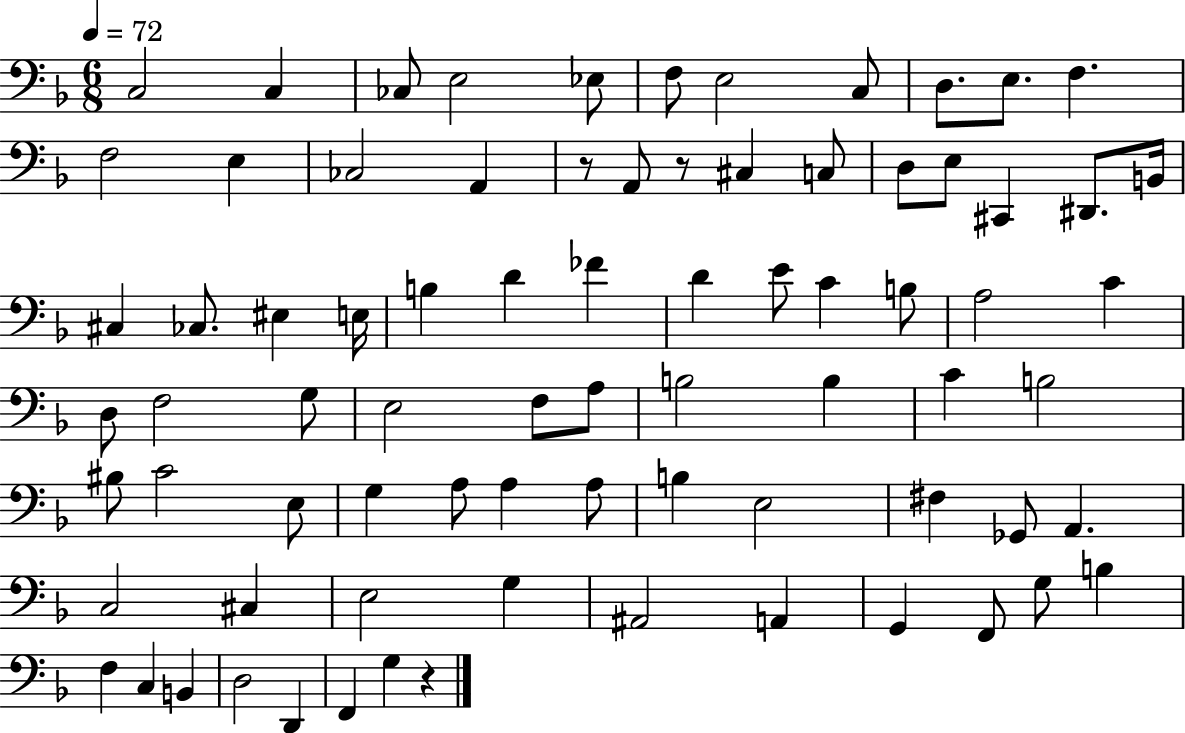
X:1
T:
M:6/8
L:1/8
Q:1/4=72
K:F clef=bass
C,4 C,2 | _C, E,4 _E, | F, E,4 C, | D,3/2 E,3/2 F,3 |
F,4 E,2 | _C,4 A,,2 | z A,, z ^C,2 =C, | D, E, ^C,,2 ^D,,3/2 =B,,/2 |
^C,2 _C,3/2 ^E,2 =E,/2 | =B,2 D2 _F2 | D2 E C2 =B, | A,4 C2 |
D, F,4 G, | E,4 F, A, | =B,4 =B,2 | C2 =B,4 |
^B, C4 E, | G,2 A, A,2 A, | =B,2 E,4 | ^F,2 _G,, A,,3 |
C,4 ^C,2 | E,4 G,2 | ^A,,4 =A,,2 | G,,2 F,, G, =B,2 |
F,2 C,2 =B,,2 | D,4 D,,2 | F,,2 G,2 z2 |]